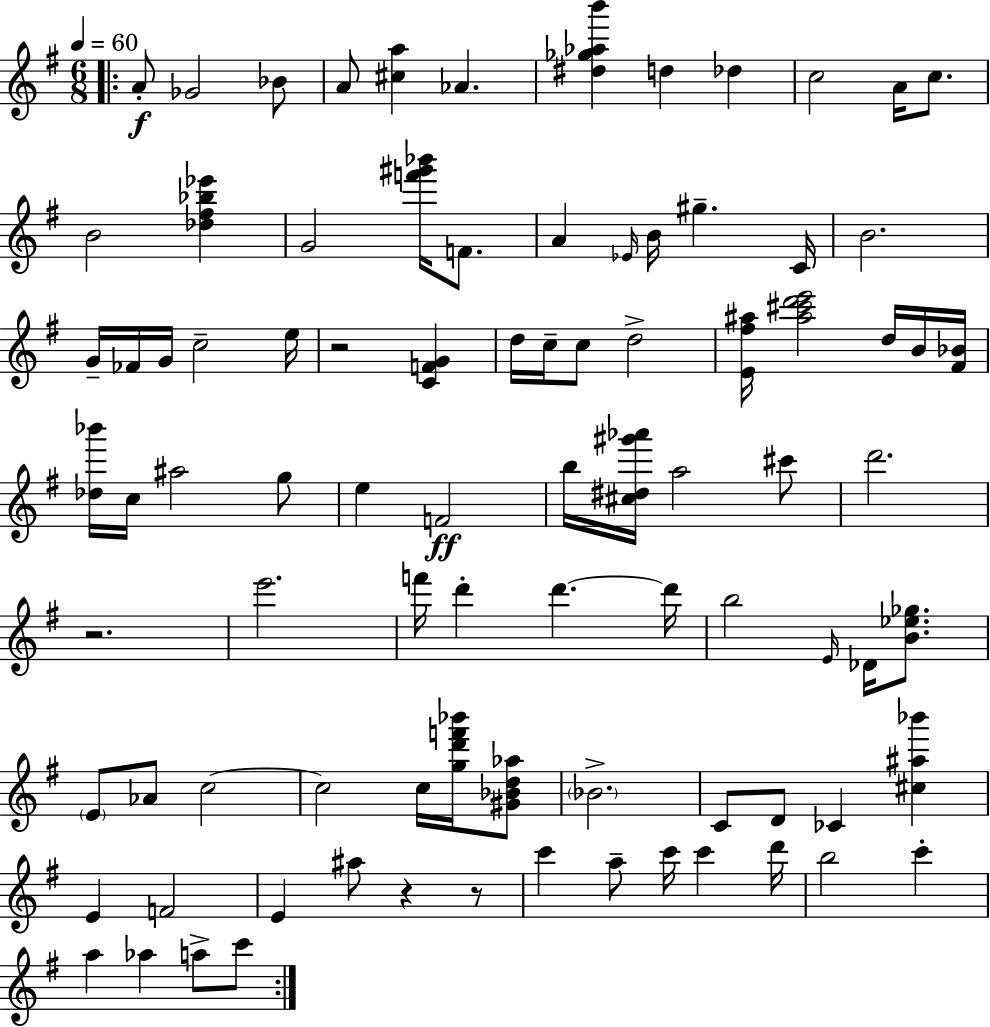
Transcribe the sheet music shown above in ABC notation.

X:1
T:
M:6/8
L:1/8
Q:1/4=60
K:G
|: !f!.A _G4 _B | A [^ca]2 _A3 | [^d_g_ab']2 =d2 _d2 | c4 A/2 c3/2 |
B4 [_df_b_e']2 | G4 [=f'^g'_b']/2 =F3/2 | A2 {_E/2} B/2 !tenuto!^g3 C/2 | B6 |
!tenuto!G/2 _F/2 G/2 !tenuto!c4 e/2 | z4 [C=FG]2 | d/2 !tenuto!c/2 c !accent!d4 | [Ef^a]/2 [^a^c'd'e']4 d/2 B/2 [F_B]/2 |
[_d_b']/2 c/2 ^a4 g | e2 !ff!=F4 | b/2 [^c^d^g'_a']/2 =a4 ^c' | d'6 |
z6 | e'6 | =f'/2 .d'2 d'3- d'/2 | b4 {E/2} _D/2 [B_e_g]3/2 |
E _A c4- | c4 c/2 [gd'=f'_b']/2 [^G_Bd_a] | !accent!_B6 | C D _C2 [^c^a_b']2 |
E2 =F4 | E2 ^a z2 z | c'2 !tenuto!a c'/2 c'2 d'/2 | b4 .c'2 |
a2 _a2 !accent!=a c' :|